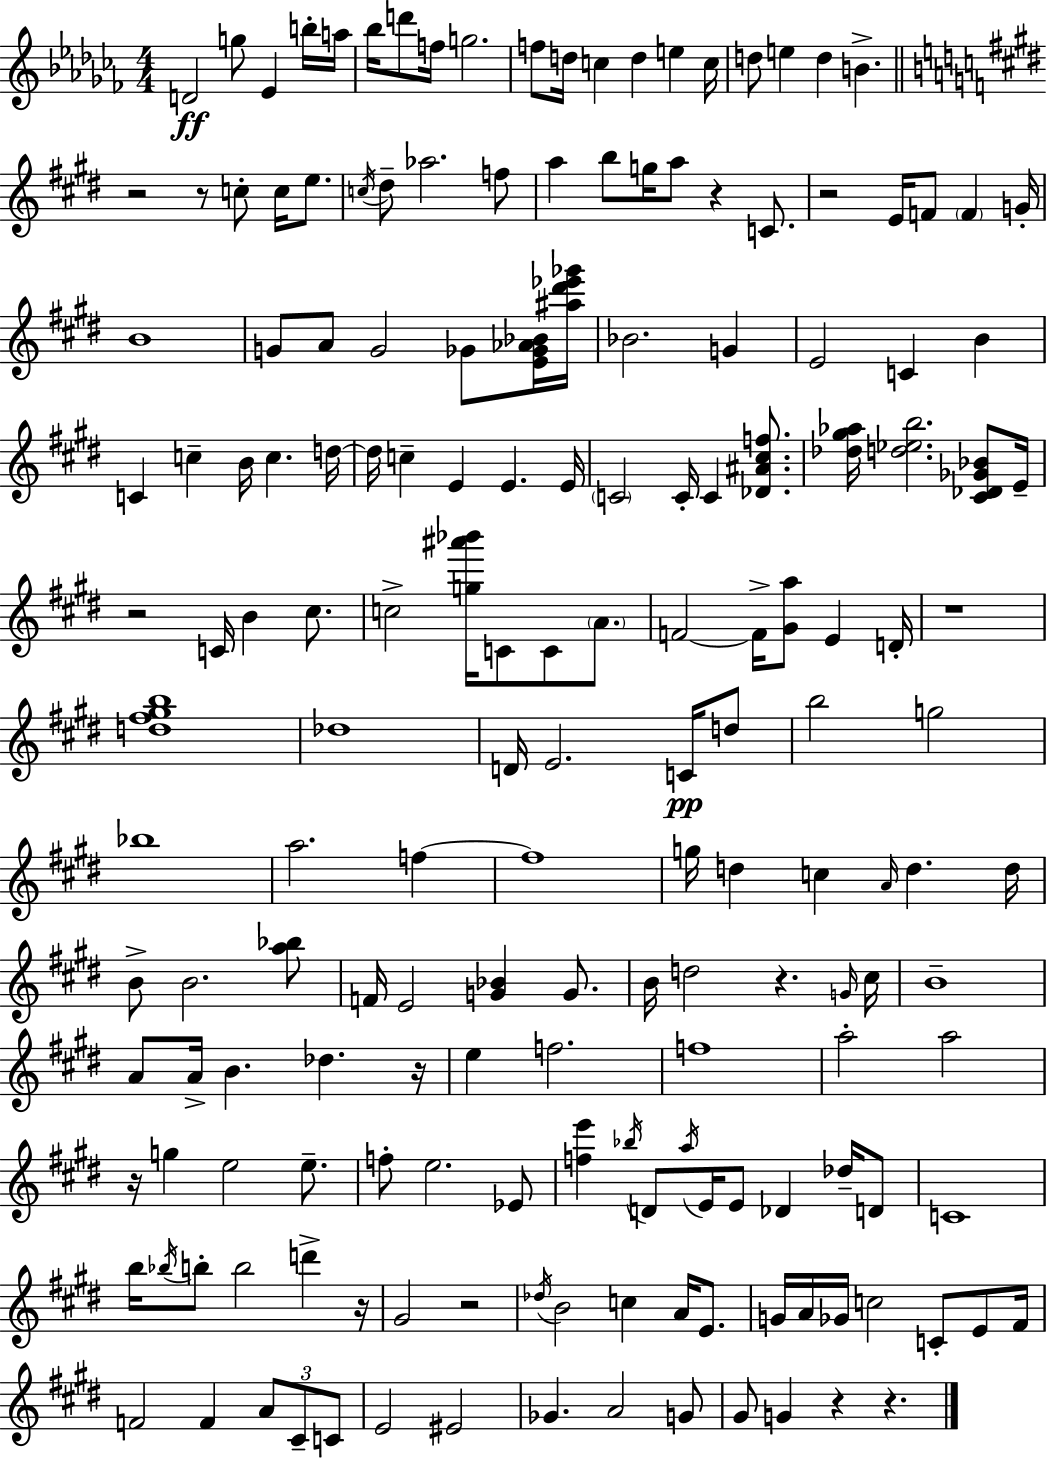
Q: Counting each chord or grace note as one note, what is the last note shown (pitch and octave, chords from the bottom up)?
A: G4